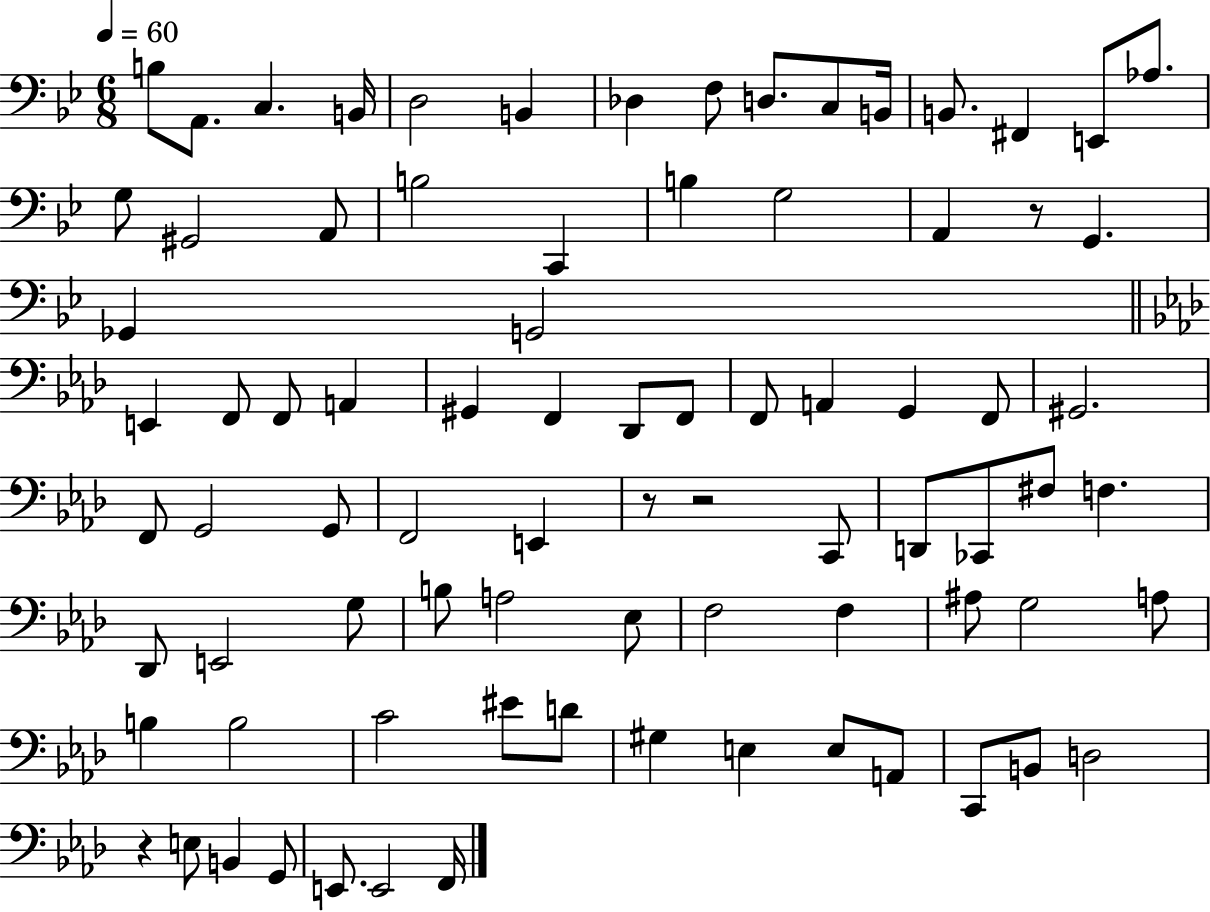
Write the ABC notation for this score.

X:1
T:
M:6/8
L:1/8
Q:1/4=60
K:Bb clef=bass
=B, A,,3/2 C,3 =B,,/2 | D,4 =B,,2 | _D,2 F, =D,3/2 C, =B,,/2 | =B,,3/2 ^F,,2 =E,, _A,3/2 |
G, ^G,,4 A,, | =B,4 C,,2 | =B,2 G,4 | A,,2 z G,,3 |
_G,,2 =G,,4 ||
K:Ab clef=bass
=E,,2 F,, F,, =A,,2 | ^G,,2 F,,2 D,, F,, | F,, =A,,2 G,,2 F,, | ^G,,6 |
F,, G,,4 G,, | F,,4 =E,,2 | z z4 C,, | =D,, _C,, ^F, =F,3 |
D,, =E,,4 G, | =B, =A,4 E, | F,4 F,2 | ^A, G,4 =A, |
=B,2 =B,4 | C4 ^E =D | ^G,2 =E,2 =E, =A,, | C,, =B,, =D,4 |
z2 =E, =B,,2 G,, | =E,,3/2 =E,,4 F,,/2 |]